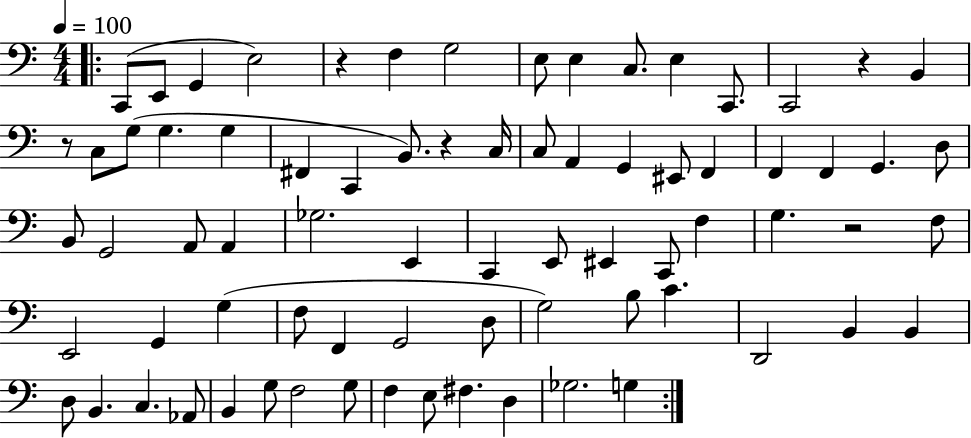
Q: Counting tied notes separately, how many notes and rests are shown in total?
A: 75